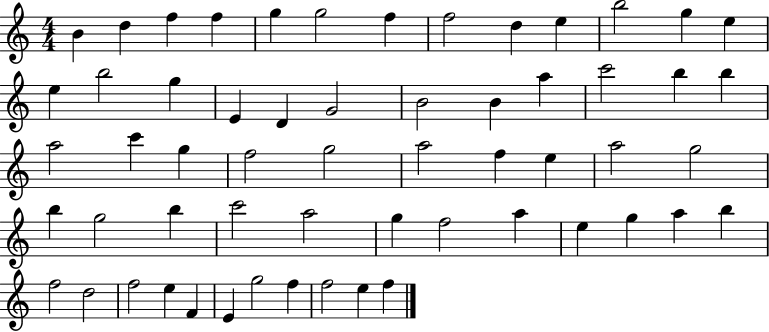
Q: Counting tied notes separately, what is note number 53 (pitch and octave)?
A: E4